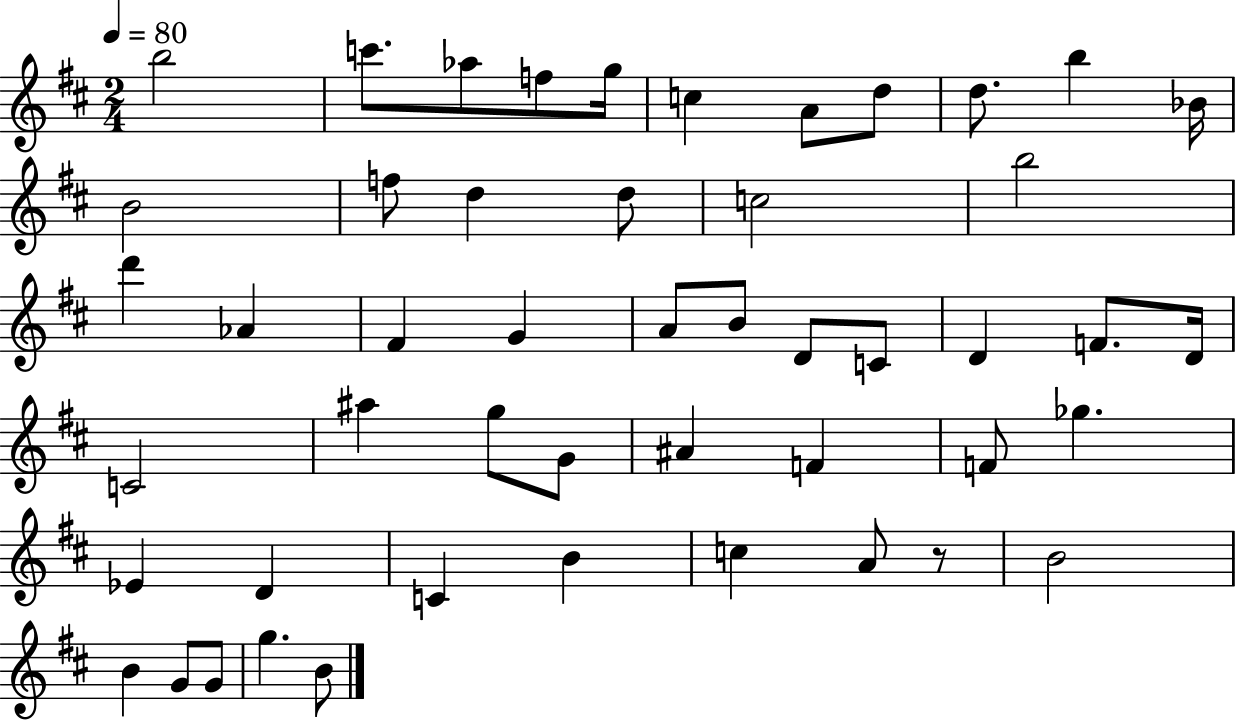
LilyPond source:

{
  \clef treble
  \numericTimeSignature
  \time 2/4
  \key d \major
  \tempo 4 = 80
  b''2 | c'''8. aes''8 f''8 g''16 | c''4 a'8 d''8 | d''8. b''4 bes'16 | \break b'2 | f''8 d''4 d''8 | c''2 | b''2 | \break d'''4 aes'4 | fis'4 g'4 | a'8 b'8 d'8 c'8 | d'4 f'8. d'16 | \break c'2 | ais''4 g''8 g'8 | ais'4 f'4 | f'8 ges''4. | \break ees'4 d'4 | c'4 b'4 | c''4 a'8 r8 | b'2 | \break b'4 g'8 g'8 | g''4. b'8 | \bar "|."
}